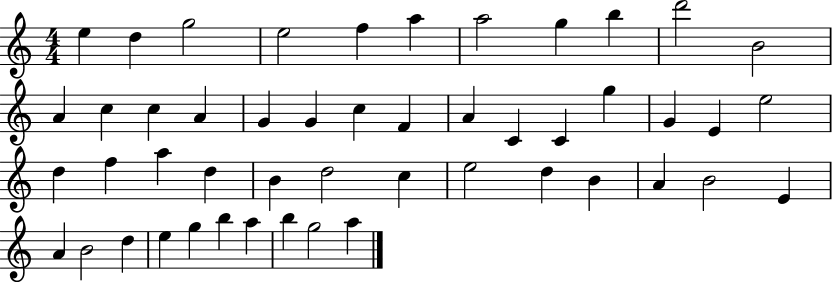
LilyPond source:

{
  \clef treble
  \numericTimeSignature
  \time 4/4
  \key c \major
  e''4 d''4 g''2 | e''2 f''4 a''4 | a''2 g''4 b''4 | d'''2 b'2 | \break a'4 c''4 c''4 a'4 | g'4 g'4 c''4 f'4 | a'4 c'4 c'4 g''4 | g'4 e'4 e''2 | \break d''4 f''4 a''4 d''4 | b'4 d''2 c''4 | e''2 d''4 b'4 | a'4 b'2 e'4 | \break a'4 b'2 d''4 | e''4 g''4 b''4 a''4 | b''4 g''2 a''4 | \bar "|."
}